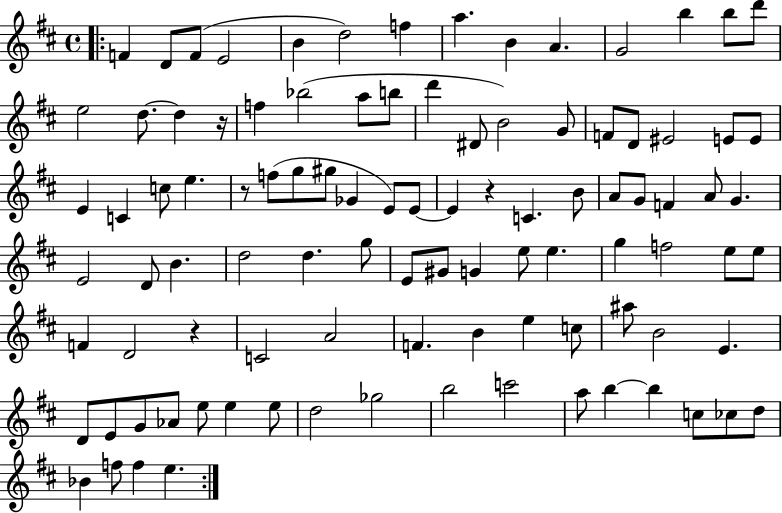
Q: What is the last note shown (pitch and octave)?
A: E5